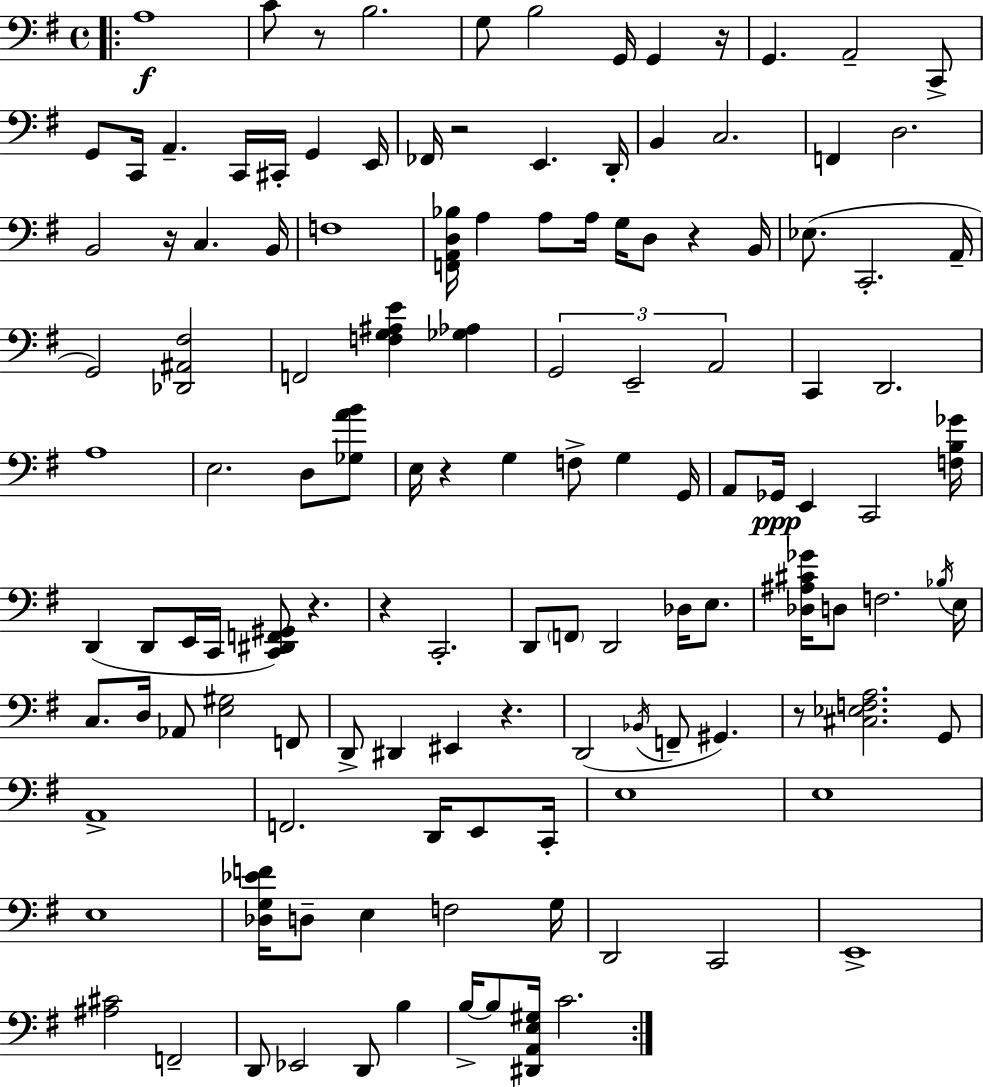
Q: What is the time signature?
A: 4/4